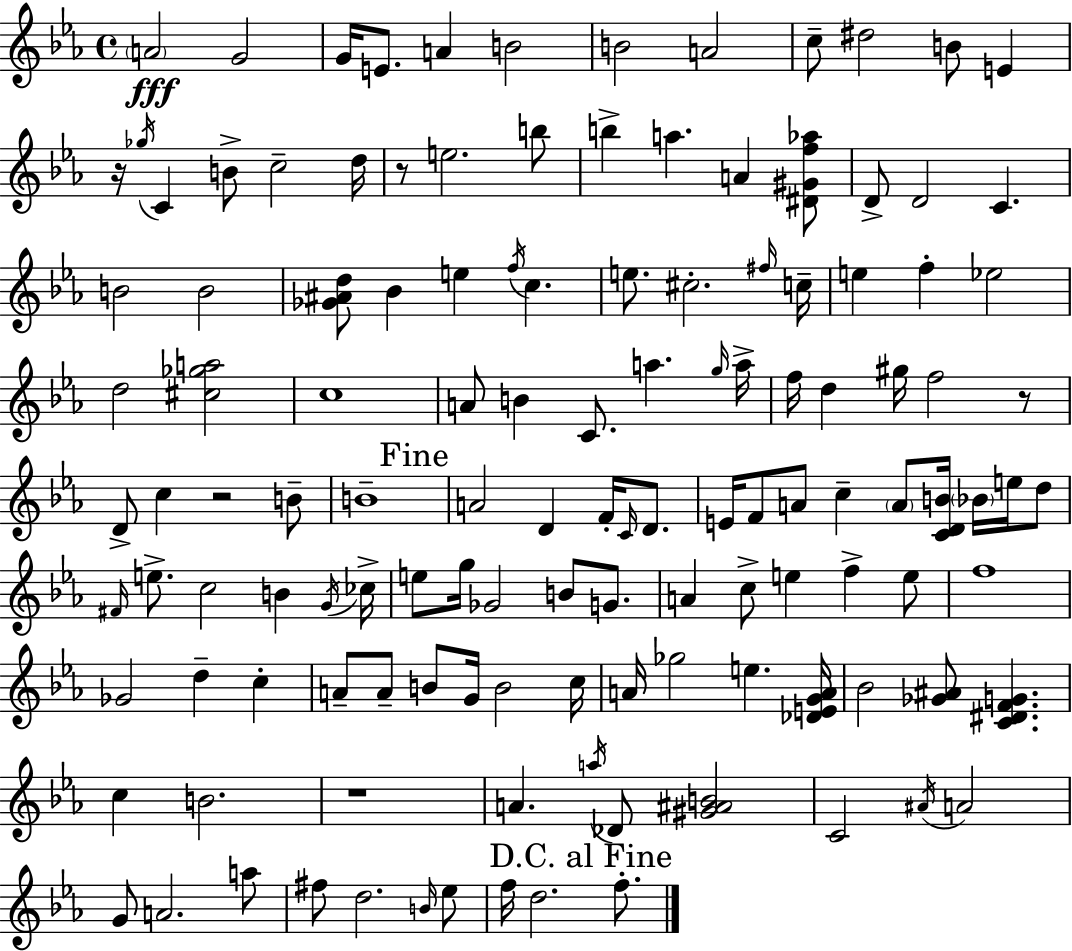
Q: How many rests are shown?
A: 5